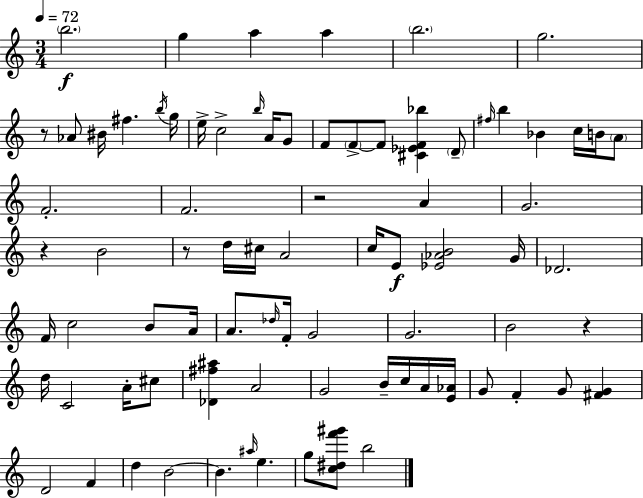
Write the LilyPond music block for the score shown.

{
  \clef treble
  \numericTimeSignature
  \time 3/4
  \key a \minor
  \tempo 4 = 72
  \parenthesize b''2.\f | g''4 a''4 a''4 | \parenthesize b''2. | g''2. | \break r8 aes'8 bis'16 fis''4. \acciaccatura { b''16 } g''16 | e''16-> c''2-> \grace { b''16 } a'16 g'8 | f'8 \parenthesize f'8->~ f'8 <cis' ees' f' bes''>4 \parenthesize d'8-- | \grace { fis''16 } b''4 bes'4 c''16 b'16 \parenthesize a'8 | \break f'2.-. | f'2. | r2 a'4 | g'2. | \break r4 b'2 | r8 d''16 cis''16 a'2 | c''16 e'8\f <ees' aes' b'>2 g'16 | des'2. | \break f'16 c''2 b'8 a'16 | a'8. \grace { des''16 } f'16-. g'2 | g'2. | b'2 r4 | \break d''16 c'2 a'16-. cis''8 | <des' fis'' ais''>4 a'2 | g'2 b'16-- c''16 a'16 <e' aes'>16 | g'8 f'4-. g'8 <fis' g'>4 | \break d'2 f'4 | d''4 b'2~ | b'4. \grace { ais''16 } e''4. | g''8 <c'' dis'' f''' gis'''>8 b''2 | \break \bar "|."
}